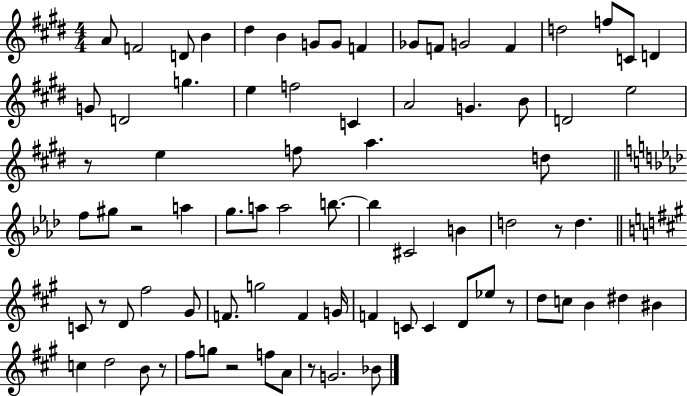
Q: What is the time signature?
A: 4/4